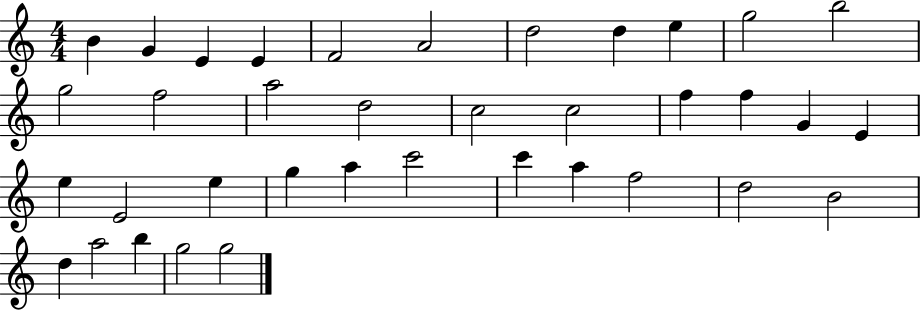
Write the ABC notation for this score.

X:1
T:
M:4/4
L:1/8
K:C
B2 G2 E2 E2 | F4 A4 | d4 d2 e2 | g4 b4 |
g4 f4 | a4 d4 | c4 c4 | f2 f2 G2 E2 |
e2 E4 e2 | g2 a2 c'4 | c'2 a2 f4 | d4 B4 |
d2 a4 b2 | g4 g4 |]